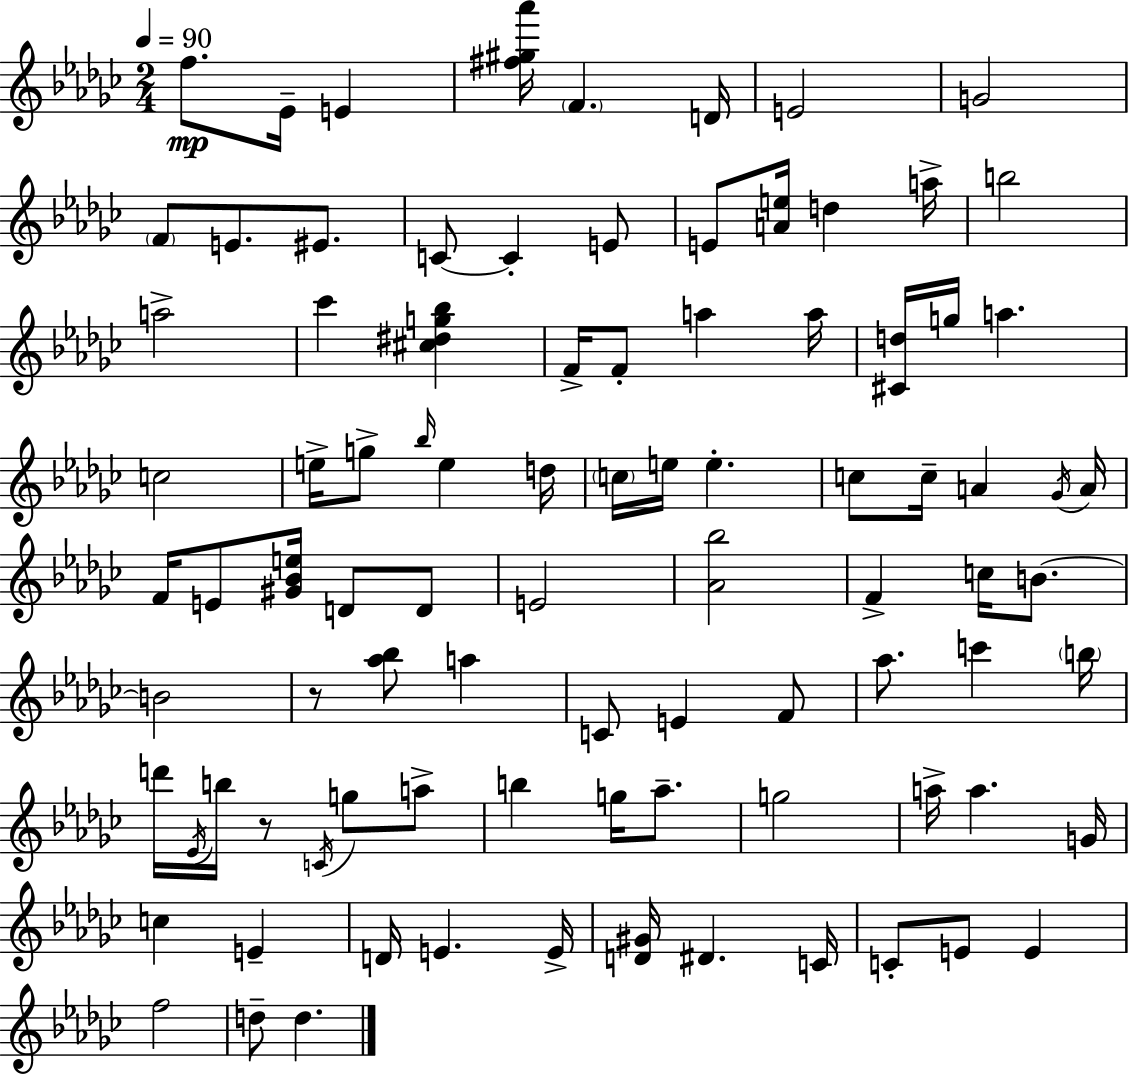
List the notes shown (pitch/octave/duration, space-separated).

F5/e. Eb4/s E4/q [F#5,G#5,Ab6]/s F4/q. D4/s E4/h G4/h F4/e E4/e. E#4/e. C4/e C4/q E4/e E4/e [A4,E5]/s D5/q A5/s B5/h A5/h Cb6/q [C#5,D#5,G5,Bb5]/q F4/s F4/e A5/q A5/s [C#4,D5]/s G5/s A5/q. C5/h E5/s G5/e {Bb5/s} E5/q D5/s C5/s E5/s E5/q. C5/e C5/s A4/q {Gb4/s} A4/s F4/s E4/e [G#4,Bb4,E5]/s D4/e D4/e E4/h [Ab4,Bb5]/h F4/q C5/s B4/e. B4/h R/e [Ab5,Bb5]/e A5/q C4/e E4/q F4/e Ab5/e. C6/q B5/s D6/s {Eb4/s} B5/s R/e {C4/s} G5/e A5/e B5/q G5/s Ab5/e. G5/h A5/s A5/q. G4/s C5/q E4/q D4/s E4/q. E4/s [D4,G#4]/s D#4/q. C4/s C4/e E4/e E4/q F5/h D5/e D5/q.